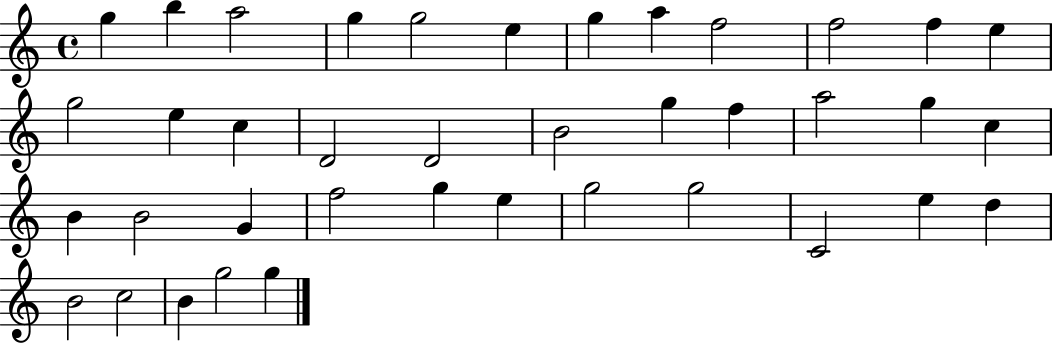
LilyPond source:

{
  \clef treble
  \time 4/4
  \defaultTimeSignature
  \key c \major
  g''4 b''4 a''2 | g''4 g''2 e''4 | g''4 a''4 f''2 | f''2 f''4 e''4 | \break g''2 e''4 c''4 | d'2 d'2 | b'2 g''4 f''4 | a''2 g''4 c''4 | \break b'4 b'2 g'4 | f''2 g''4 e''4 | g''2 g''2 | c'2 e''4 d''4 | \break b'2 c''2 | b'4 g''2 g''4 | \bar "|."
}